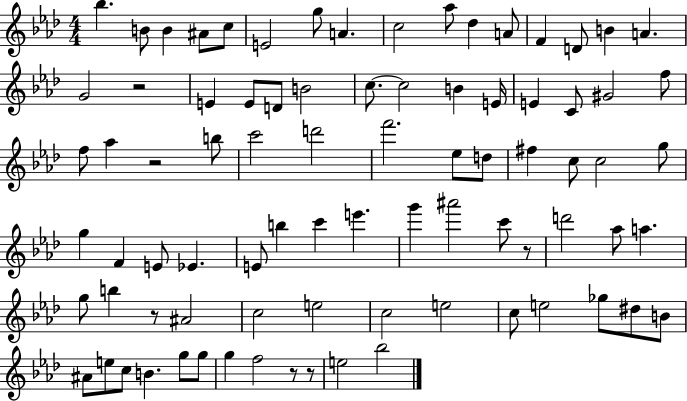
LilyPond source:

{
  \clef treble
  \numericTimeSignature
  \time 4/4
  \key aes \major
  bes''4. b'8 b'4 ais'8 c''8 | e'2 g''8 a'4. | c''2 aes''8 des''4 a'8 | f'4 d'8 b'4 a'4. | \break g'2 r2 | e'4 e'8 d'8 b'2 | c''8.~ c''2 b'4 e'16 | e'4 c'8 gis'2 f''8 | \break f''8 aes''4 r2 b''8 | c'''2 d'''2 | f'''2. ees''8 d''8 | fis''4 c''8 c''2 g''8 | \break g''4 f'4 e'8 ees'4. | e'8 b''4 c'''4 e'''4. | g'''4 ais'''2 c'''8 r8 | d'''2 aes''8 a''4. | \break g''8 b''4 r8 ais'2 | c''2 e''2 | c''2 e''2 | c''8 e''2 ges''8 dis''8 b'8 | \break ais'8 e''8 c''8 b'4. g''8 g''8 | g''4 f''2 r8 r8 | e''2 bes''2 | \bar "|."
}